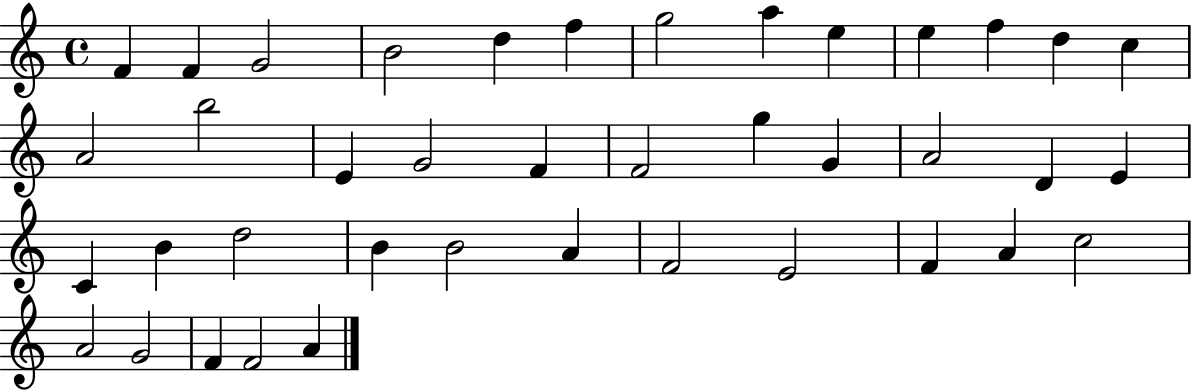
F4/q F4/q G4/h B4/h D5/q F5/q G5/h A5/q E5/q E5/q F5/q D5/q C5/q A4/h B5/h E4/q G4/h F4/q F4/h G5/q G4/q A4/h D4/q E4/q C4/q B4/q D5/h B4/q B4/h A4/q F4/h E4/h F4/q A4/q C5/h A4/h G4/h F4/q F4/h A4/q